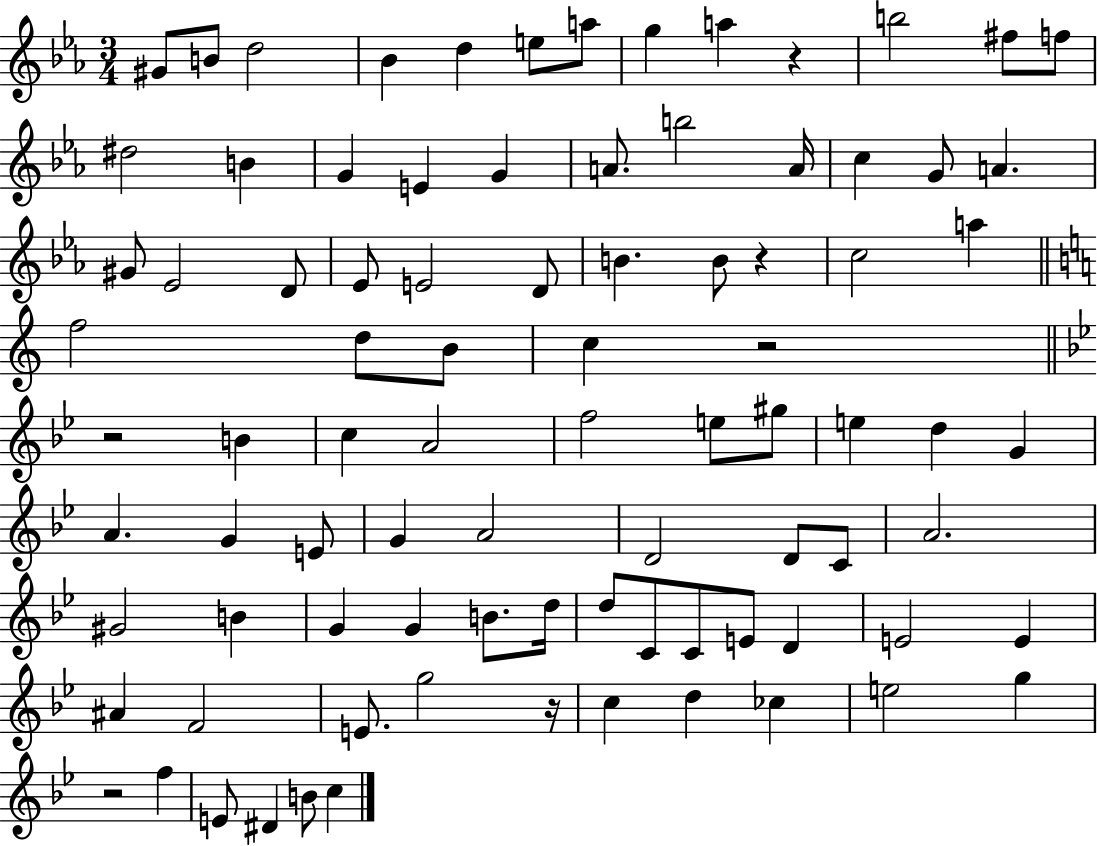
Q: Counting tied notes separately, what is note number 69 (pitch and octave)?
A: A#4